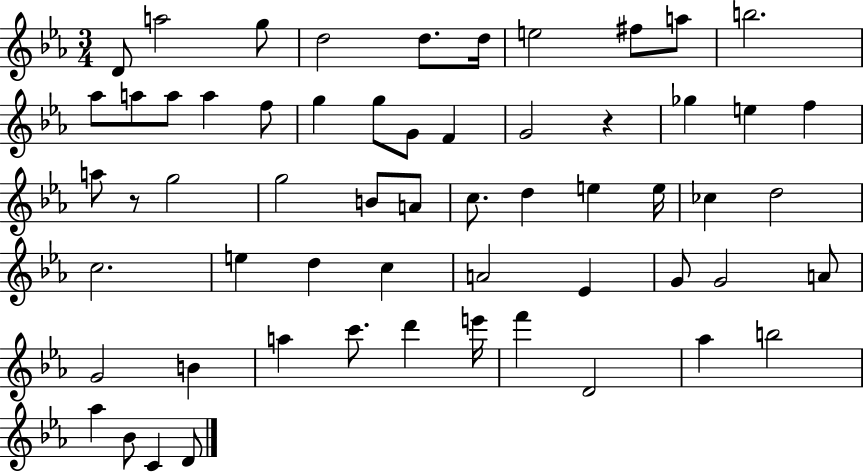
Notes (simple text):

D4/e A5/h G5/e D5/h D5/e. D5/s E5/h F#5/e A5/e B5/h. Ab5/e A5/e A5/e A5/q F5/e G5/q G5/e G4/e F4/q G4/h R/q Gb5/q E5/q F5/q A5/e R/e G5/h G5/h B4/e A4/e C5/e. D5/q E5/q E5/s Cb5/q D5/h C5/h. E5/q D5/q C5/q A4/h Eb4/q G4/e G4/h A4/e G4/h B4/q A5/q C6/e. D6/q E6/s F6/q D4/h Ab5/q B5/h Ab5/q Bb4/e C4/q D4/e